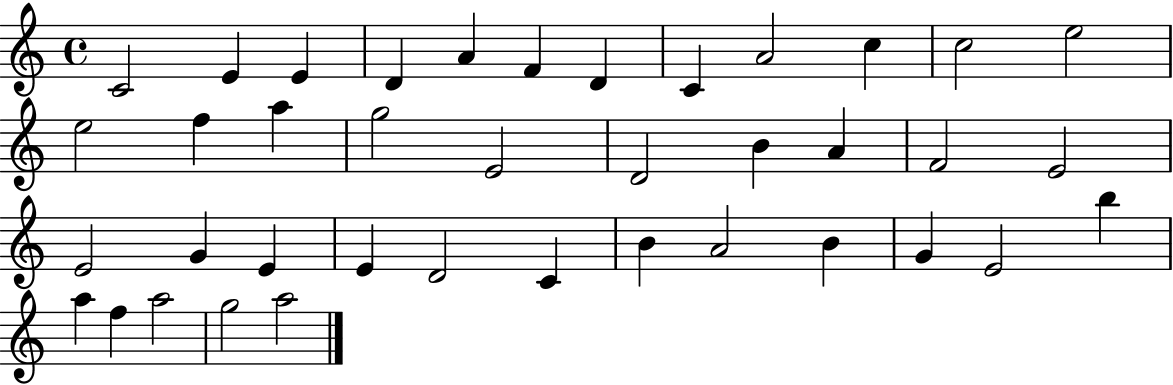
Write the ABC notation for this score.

X:1
T:
M:C
L:1/8
K:C
C4 E2 E2 | D2 A2 F2 D2 | C2 A4 c2 | c4 e4 |
e4 f2 a2 | g4 E4 | D4 B2 A2 | F4 E4 |
E4 G2 E2 | E2 D4 C2 | B2 A4 B2 | G2 E4 b2 |
a2 f2 a4 | g4 a4 |]